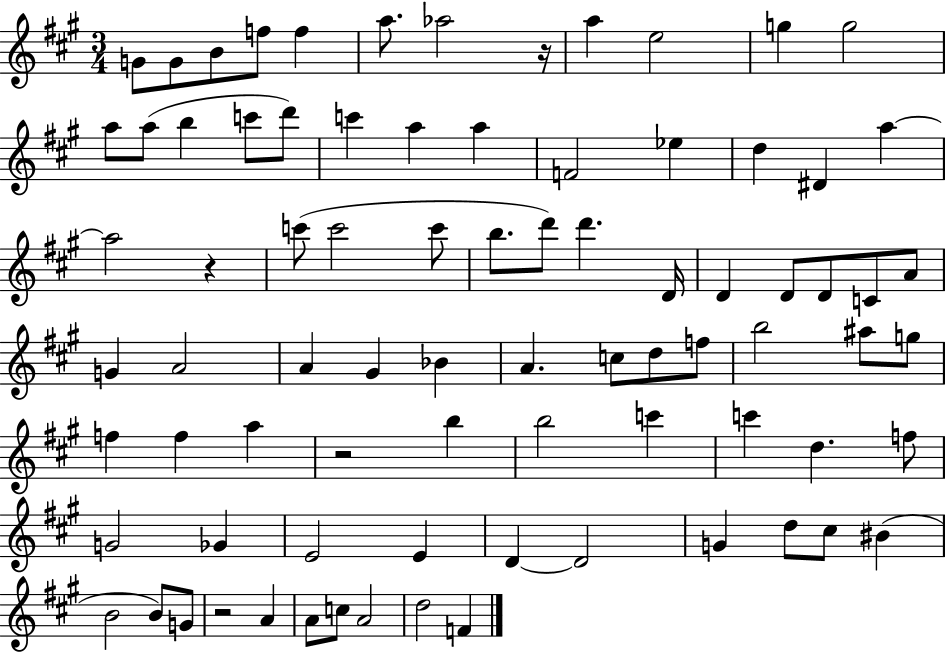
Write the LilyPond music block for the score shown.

{
  \clef treble
  \numericTimeSignature
  \time 3/4
  \key a \major
  g'8 g'8 b'8 f''8 f''4 | a''8. aes''2 r16 | a''4 e''2 | g''4 g''2 | \break a''8 a''8( b''4 c'''8 d'''8) | c'''4 a''4 a''4 | f'2 ees''4 | d''4 dis'4 a''4~ | \break a''2 r4 | c'''8( c'''2 c'''8 | b''8. d'''8) d'''4. d'16 | d'4 d'8 d'8 c'8 a'8 | \break g'4 a'2 | a'4 gis'4 bes'4 | a'4. c''8 d''8 f''8 | b''2 ais''8 g''8 | \break f''4 f''4 a''4 | r2 b''4 | b''2 c'''4 | c'''4 d''4. f''8 | \break g'2 ges'4 | e'2 e'4 | d'4~ d'2 | g'4 d''8 cis''8 bis'4( | \break b'2 b'8) g'8 | r2 a'4 | a'8 c''8 a'2 | d''2 f'4 | \break \bar "|."
}